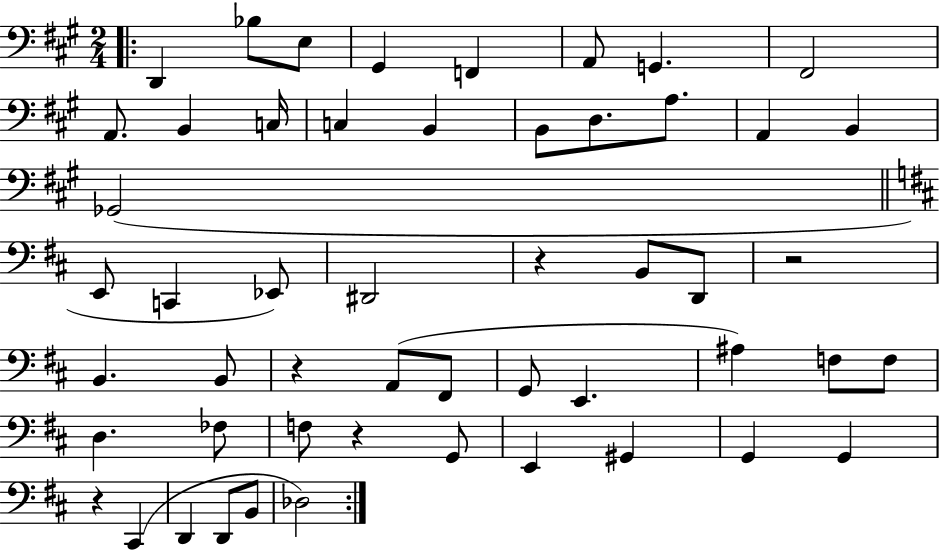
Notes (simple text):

D2/q Bb3/e E3/e G#2/q F2/q A2/e G2/q. F#2/h A2/e. B2/q C3/s C3/q B2/q B2/e D3/e. A3/e. A2/q B2/q Gb2/h E2/e C2/q Eb2/e D#2/h R/q B2/e D2/e R/h B2/q. B2/e R/q A2/e F#2/e G2/e E2/q. A#3/q F3/e F3/e D3/q. Fb3/e F3/e R/q G2/e E2/q G#2/q G2/q G2/q R/q C#2/q D2/q D2/e B2/e Db3/h